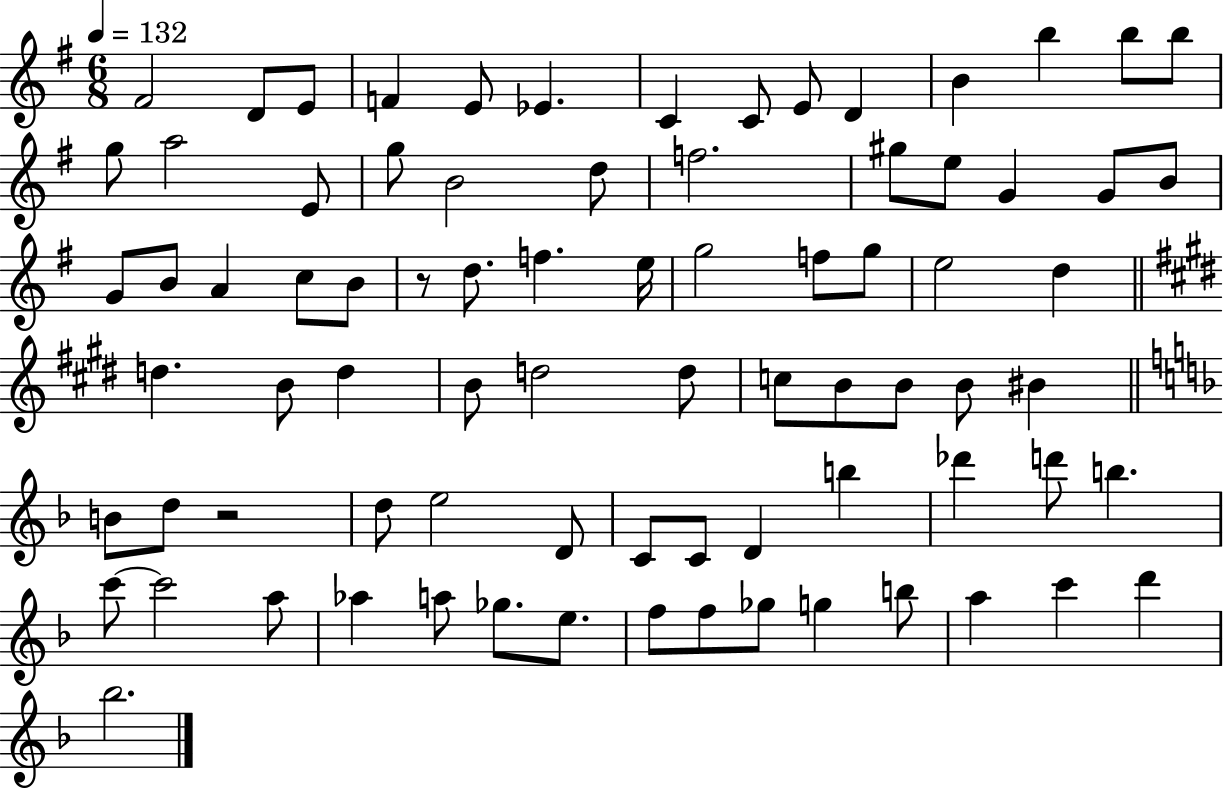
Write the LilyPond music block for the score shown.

{
  \clef treble
  \numericTimeSignature
  \time 6/8
  \key g \major
  \tempo 4 = 132
  fis'2 d'8 e'8 | f'4 e'8 ees'4. | c'4 c'8 e'8 d'4 | b'4 b''4 b''8 b''8 | \break g''8 a''2 e'8 | g''8 b'2 d''8 | f''2. | gis''8 e''8 g'4 g'8 b'8 | \break g'8 b'8 a'4 c''8 b'8 | r8 d''8. f''4. e''16 | g''2 f''8 g''8 | e''2 d''4 | \break \bar "||" \break \key e \major d''4. b'8 d''4 | b'8 d''2 d''8 | c''8 b'8 b'8 b'8 bis'4 | \bar "||" \break \key f \major b'8 d''8 r2 | d''8 e''2 d'8 | c'8 c'8 d'4 b''4 | des'''4 d'''8 b''4. | \break c'''8~ c'''2 a''8 | aes''4 a''8 ges''8. e''8. | f''8 f''8 ges''8 g''4 b''8 | a''4 c'''4 d'''4 | \break bes''2. | \bar "|."
}